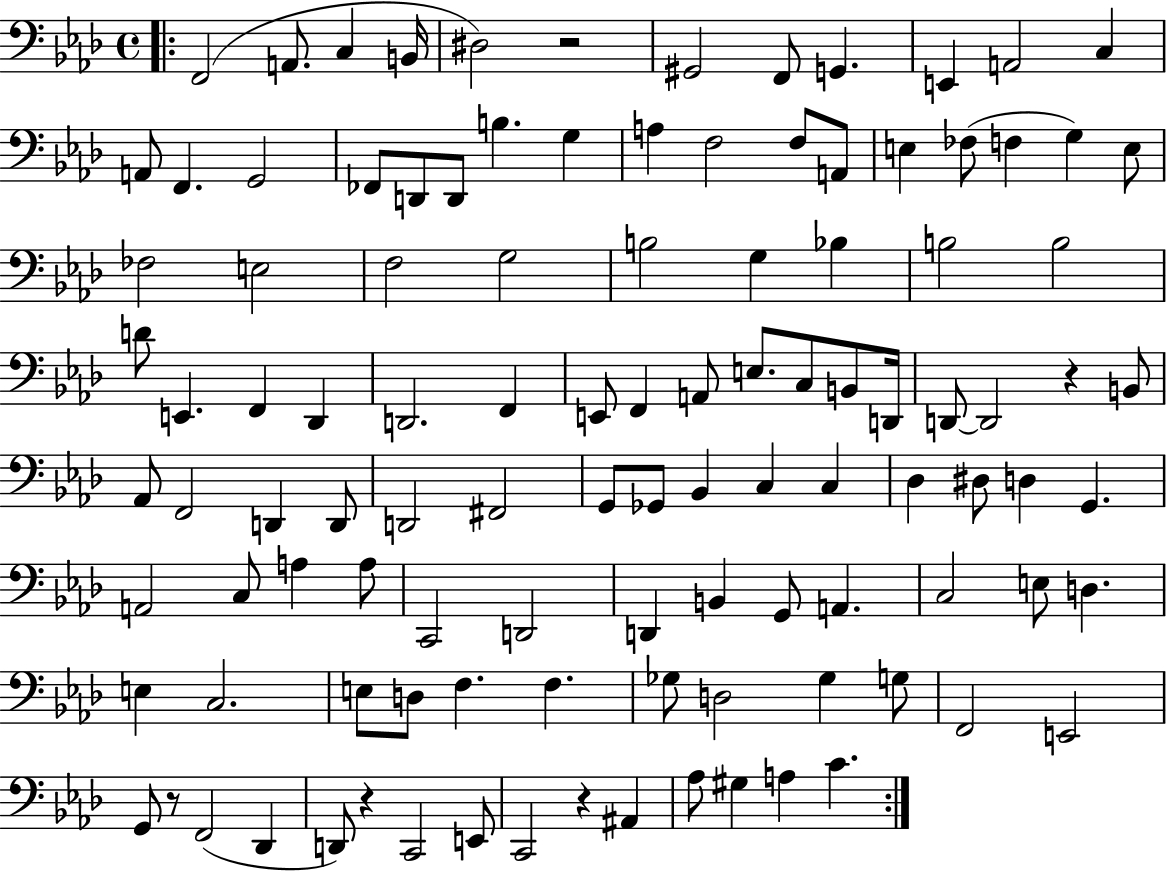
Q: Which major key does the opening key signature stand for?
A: Ab major